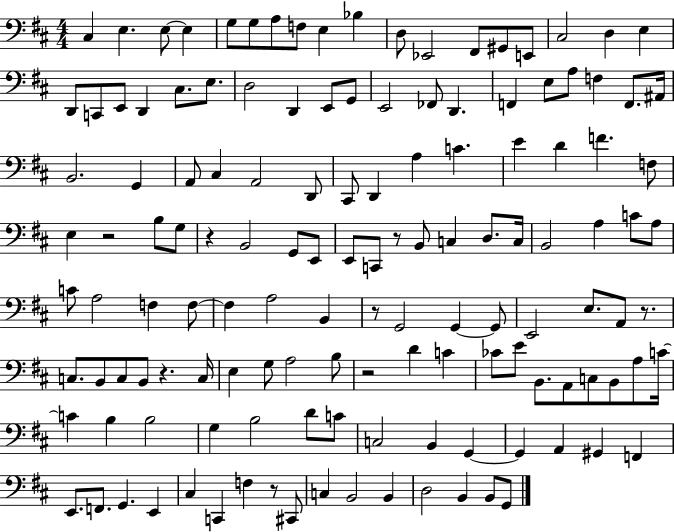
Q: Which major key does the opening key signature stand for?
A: D major